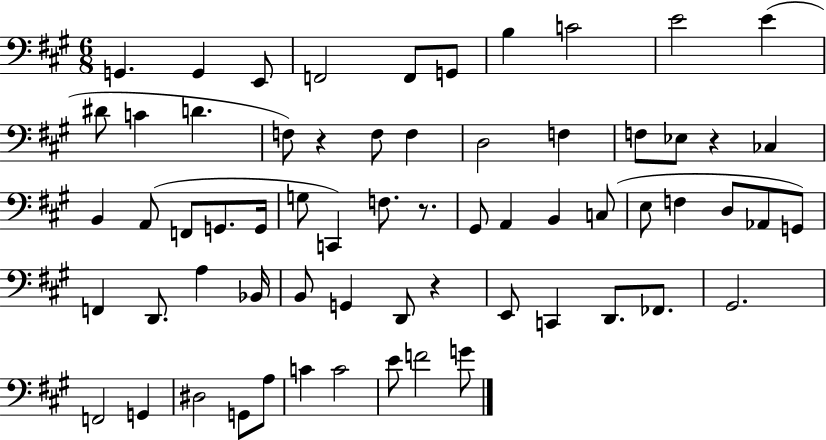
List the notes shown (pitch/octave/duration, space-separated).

G2/q. G2/q E2/e F2/h F2/e G2/e B3/q C4/h E4/h E4/q D#4/e C4/q D4/q. F3/e R/q F3/e F3/q D3/h F3/q F3/e Eb3/e R/q Cb3/q B2/q A2/e F2/e G2/e. G2/s G3/e C2/q F3/e. R/e. G#2/e A2/q B2/q C3/e E3/e F3/q D3/e Ab2/e G2/e F2/q D2/e. A3/q Bb2/s B2/e G2/q D2/e R/q E2/e C2/q D2/e. Fb2/e. G#2/h. F2/h G2/q D#3/h G2/e A3/e C4/q C4/h E4/e F4/h G4/e